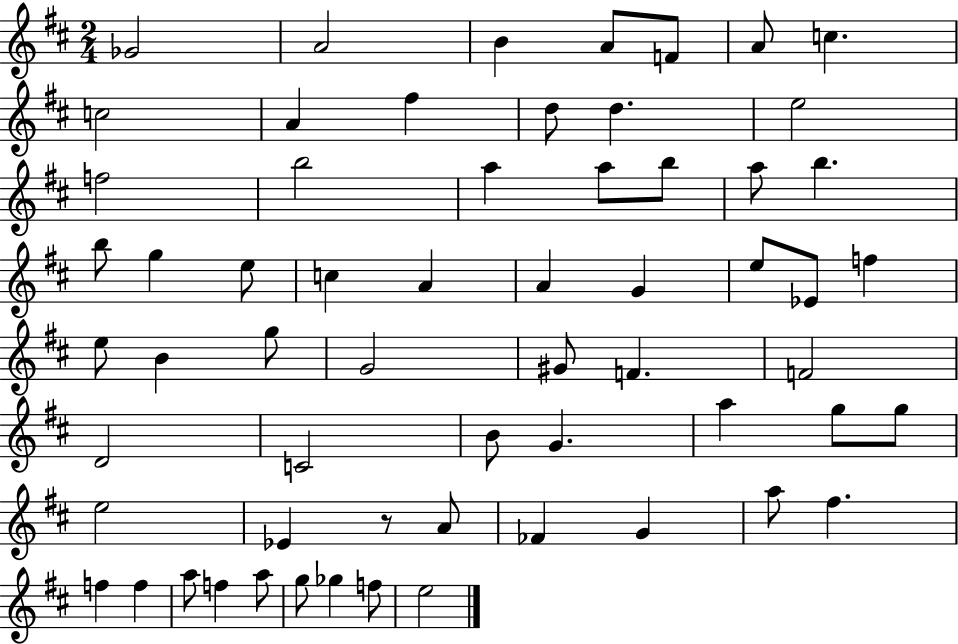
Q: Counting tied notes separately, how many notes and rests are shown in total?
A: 61